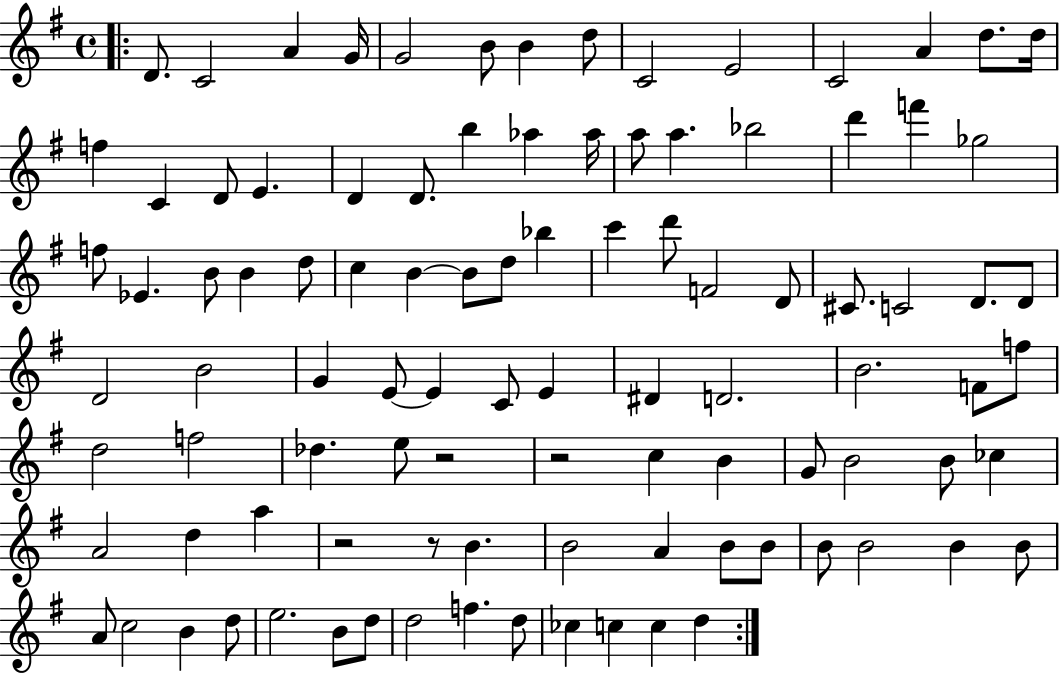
X:1
T:
M:C
L:1/8
K:G
|: D3/2 C4 A2 G/2 | G4 B B2 d | C4 E4 | C4 A2 d3/2 d/2 |
=f2 C2 D E3 | D2 D3/2 b2 _a2 _a/2 | a a3 _b4 | d'2 =f'2 _g4 |
=f _E3 B B2 d | c2 B2- B d _b2 | c'2 d' =F4 D | ^C3/2 =C4 D3/2 D |
D4 B4 | G2 E- E2 C E2 | ^D2 =D6 | B6 =F =f |
d4 =f4 | _d3 e z4 | z4 c2 B2 | G B4 B _c2 |
A4 d2 a2 | z4 z B3 | B4 A2 B B | B B4 B2 B |
A c4 B2 d | e6 B d | d4 =f3 d | _c2 =c2 =c2 d2 :|